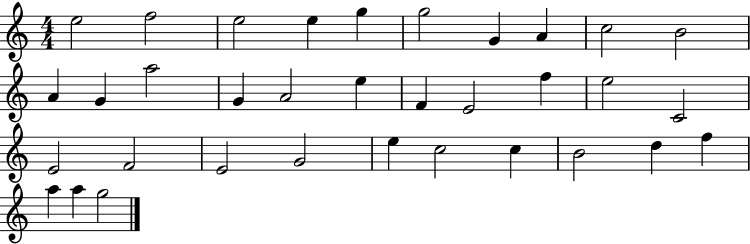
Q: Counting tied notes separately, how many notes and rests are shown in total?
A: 34